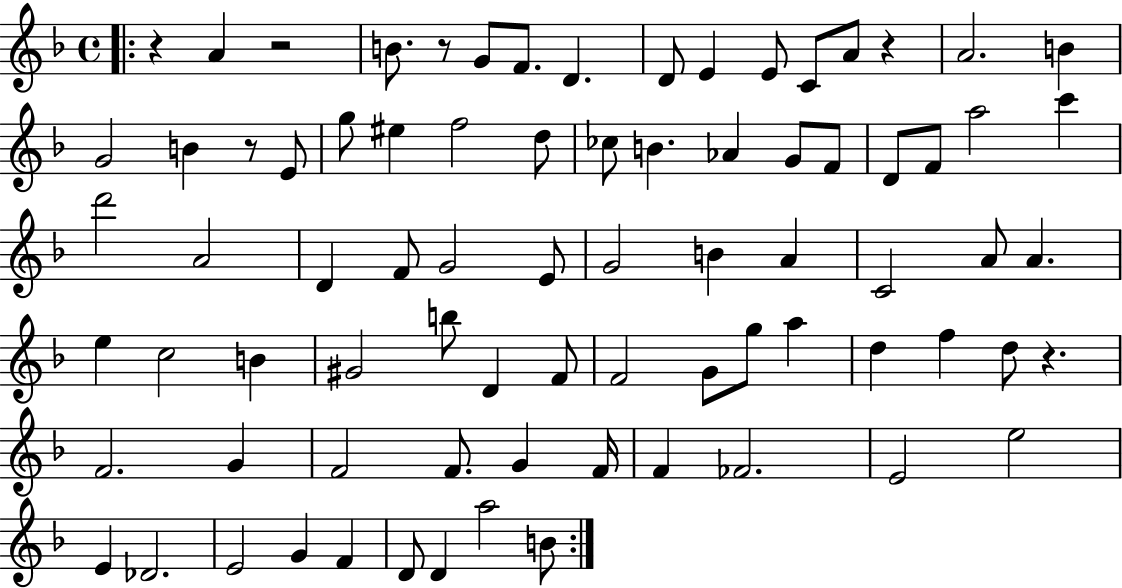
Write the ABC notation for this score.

X:1
T:
M:C
L:1/8
K:F
|: z2 A2 z4 | =B3/2 z G F3/2 D3 | D E2 E C A z2 | A6 =B2 |
G4 =B2 z E | g ^e2 f4 d | _c =B3 _A2 G F | D F a4 c'2 |
d'4 A4 | D2 F G4 E | G4 =B2 A2 | C4 A A3 |
e2 c4 =B2 | ^G4 =b D2 F | F4 G g a2 | d2 f2 d z3 |
F6 G2 | F4 F3/2 G2 F/2 | F2 _F6 | E4 e4 |
E2 _D6 | E4 G2 F2 | D D2 a4 =B :|